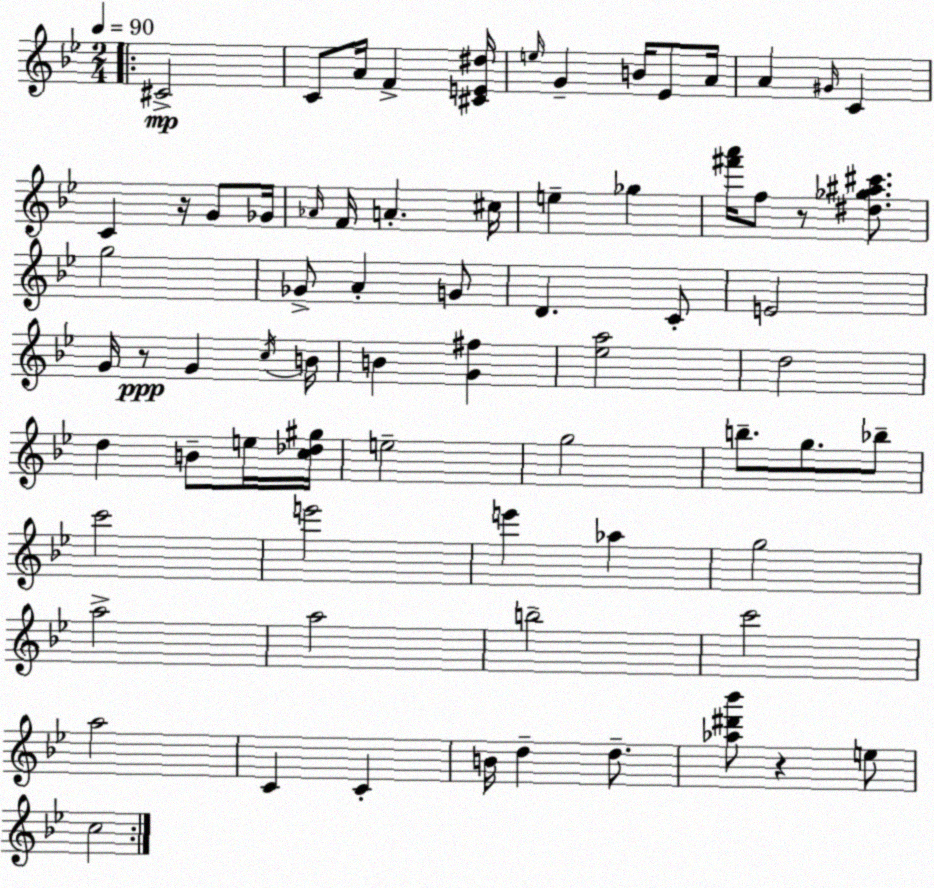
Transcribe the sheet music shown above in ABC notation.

X:1
T:
M:2/4
L:1/8
Q:1/4=90
K:Bb
|: !mp!!accent!^C4 | C A/2 !accent!F2 [^C=E^d]/2 | {=e/2} !tenuto!G2 =B/2 _E A/2 | A2 {^G/2} C2 |
C2 z/2 G _G/2 | {_A/2} F/2 .=A3 ^c/2 | !tenuto!=e2 _g2 | [^f'a']/2 =f z [^d_g^a^c']3/2 |
g4 | !accent!_G .A2 =G | D3 .C | =E4 |
G/2 !ppp!z G2 {/c/2} =B/2 | =B2 [G^f]2 | [ea]4 | d4 |
d2 !tenuto!=B =e/2 [c_d^g]/2 | !tenuto!=e4 | g4 | !tenuto!=b3/2 g3/2 !tenuto!_b |
c'4 | =e'4 | =e'2 _a2 | g4 |
!accent!a4 | a4 | !tenuto!=b4 | c'4 |
a4 | C2 .C2 | =B/2 !tenuto!d2 !tenuto!d3/2 | [_a^d'b'] z2 =e |
c4 :|